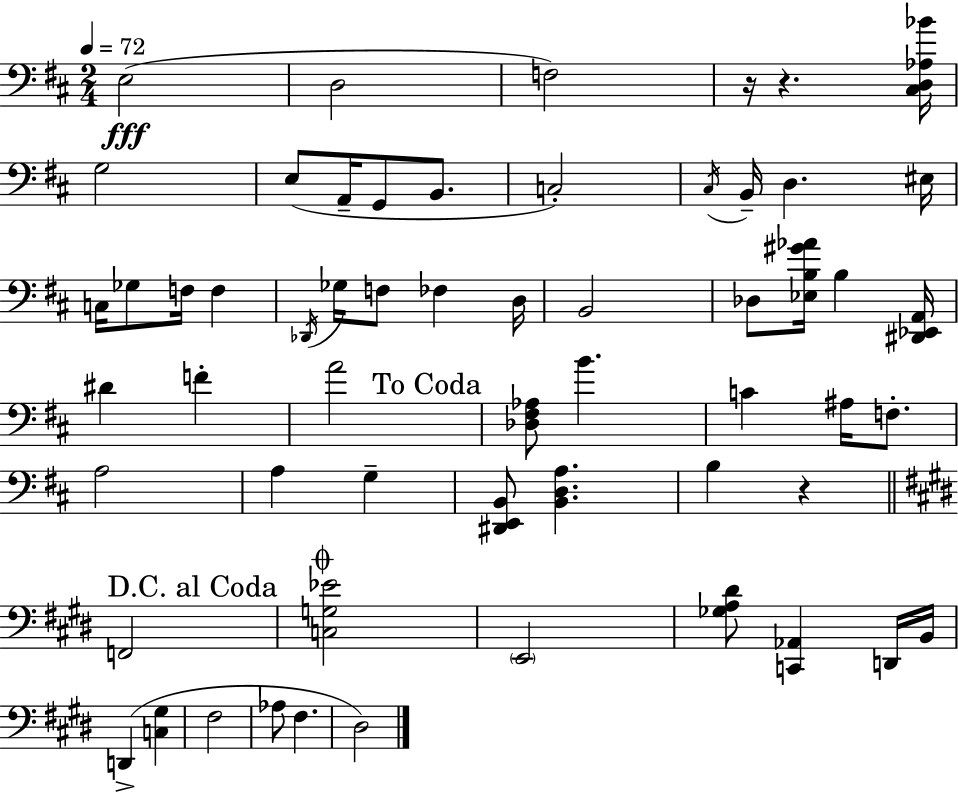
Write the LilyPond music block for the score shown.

{
  \clef bass
  \numericTimeSignature
  \time 2/4
  \key d \major
  \tempo 4 = 72
  e2(\fff | d2 | f2) | r16 r4. <cis d aes bes'>16 | \break g2 | e8( a,16-- g,8 b,8. | c2-.) | \acciaccatura { cis16 } b,16-- d4. eis16 | \break c16 ges8 f16 f4 | \acciaccatura { des,16 } ges16 f8 fes4 d16 | b,2 | des8 <ees b gis' aes'>16 b4 <dis, ees, a,>16 | \break dis'4 f'4-. | a'2 | \once \override Score.RehearsalMark.break-visibility = #begin-of-line-invisible \once \override Score.RehearsalMark.self-alignment-X = #RIGHT \mark "To Coda" <des fis aes>8 b'4. | c'4 ais16 f8.-. | \break a2 | a4 g4-- | <dis, e, b,>8 <b, d a>4. | b4 r4 | \break \bar "||" \break \key e \major f,2 | \once \override Score.RehearsalMark.break-visibility = #begin-of-line-invisible \once \override Score.RehearsalMark.self-alignment-X = #RIGHT \mark "D.C. al Coda" <>^\markup { \musicglyph "scripts.coda" } <c g ees'>2 | \parenthesize e,2 | <ges a dis'>8 <c, aes,>4 d,16 b,16 | \break d,4->( <c gis>4 | fis2 | aes8 fis4. | dis2) | \break \bar "|."
}